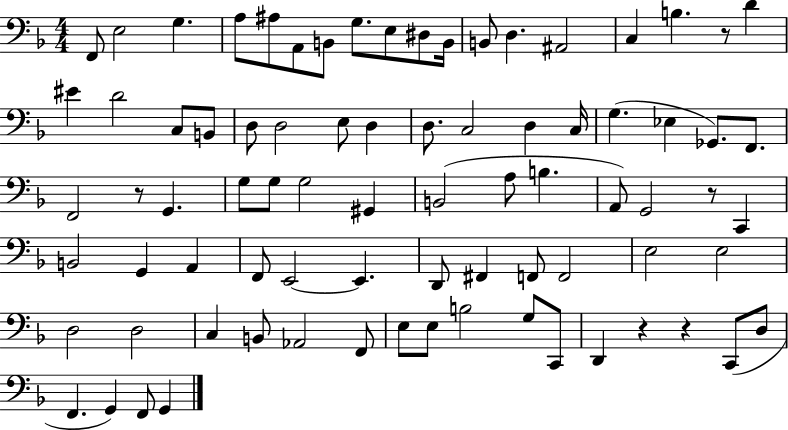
F2/e E3/h G3/q. A3/e A#3/e A2/e B2/e G3/e. E3/e D#3/e B2/s B2/e D3/q. A#2/h C3/q B3/q. R/e D4/q E#4/q D4/h C3/e B2/e D3/e D3/h E3/e D3/q D3/e. C3/h D3/q C3/s G3/q. Eb3/q Gb2/e. F2/e. F2/h R/e G2/q. G3/e G3/e G3/h G#2/q B2/h A3/e B3/q. A2/e G2/h R/e C2/q B2/h G2/q A2/q F2/e E2/h E2/q. D2/e F#2/q F2/e F2/h E3/h E3/h D3/h D3/h C3/q B2/e Ab2/h F2/e E3/e E3/e B3/h G3/e C2/e D2/q R/q R/q C2/e D3/e F2/q. G2/q F2/e G2/q